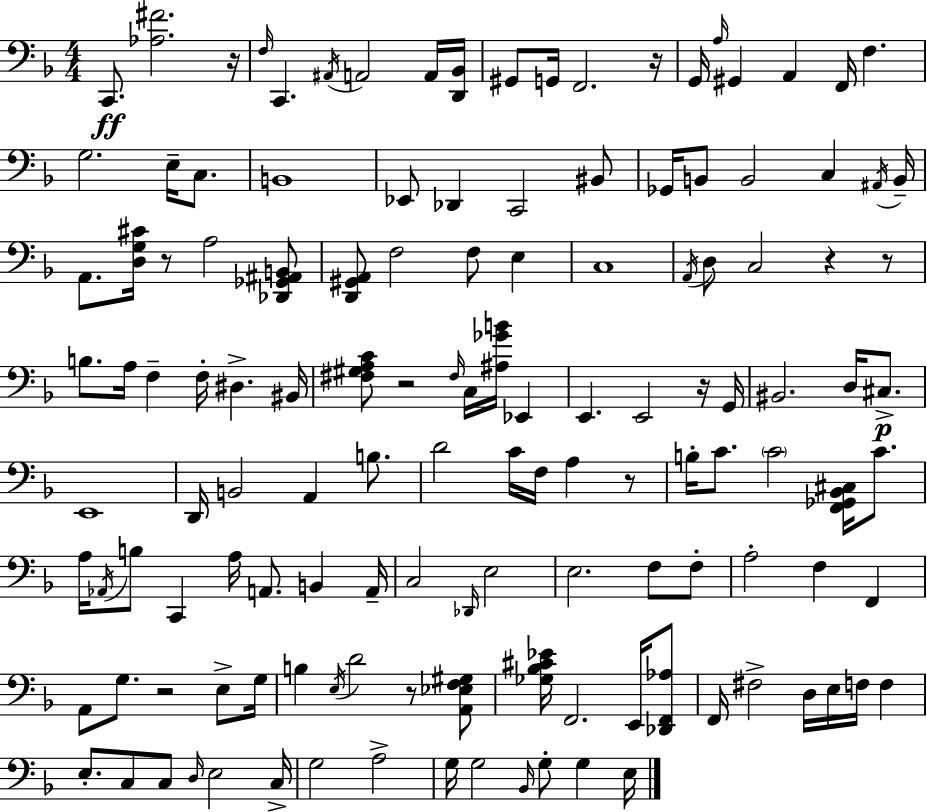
C2/e. [Ab3,F#4]/h. R/s {F3/s} C2/q. {A#2/s} A2/h A2/s [D2,Bb2]/s G#2/e G2/s F2/h. R/s G2/s {A3/s} G#2/q A2/q F2/s F3/q. G3/h. E3/s C3/e. B2/w Eb2/e Db2/q C2/h B#2/e Gb2/s B2/e B2/h C3/q {A#2/s} B2/s A2/e. [D3,G3,C#4]/s R/e A3/h [Db2,Gb2,A#2,B2]/e [D2,G#2,A2]/e F3/h F3/e E3/q C3/w {A2/s} D3/e C3/h R/q R/e B3/e. A3/s F3/q F3/s D#3/q. B#2/s [F#3,G#3,A3,C4]/e R/h {F#3/s} C3/s [A#3,Gb4,B4]/s Eb2/q E2/q. E2/h R/s G2/s B#2/h. D3/s C#3/e. E2/w D2/s B2/h A2/q B3/e. D4/h C4/s F3/s A3/q R/e B3/s C4/e. C4/h [F2,Gb2,Bb2,C#3]/s C4/e. A3/s {Ab2/s} B3/e C2/q A3/s A2/e. B2/q A2/s C3/h {Db2/s} E3/h E3/h. F3/e F3/e A3/h F3/q F2/q A2/e G3/e. R/h E3/e G3/s B3/q {E3/s} D4/h R/e [A2,Eb3,F3,G#3]/e [Gb3,Bb3,C#4,Eb4]/s F2/h. E2/s [Db2,F2,Ab3]/e F2/s F#3/h D3/s E3/s F3/s F3/q E3/e. C3/e C3/e {D3/s} E3/h C3/s G3/h A3/h G3/s G3/h {Bb2/s} G3/e G3/q E3/s